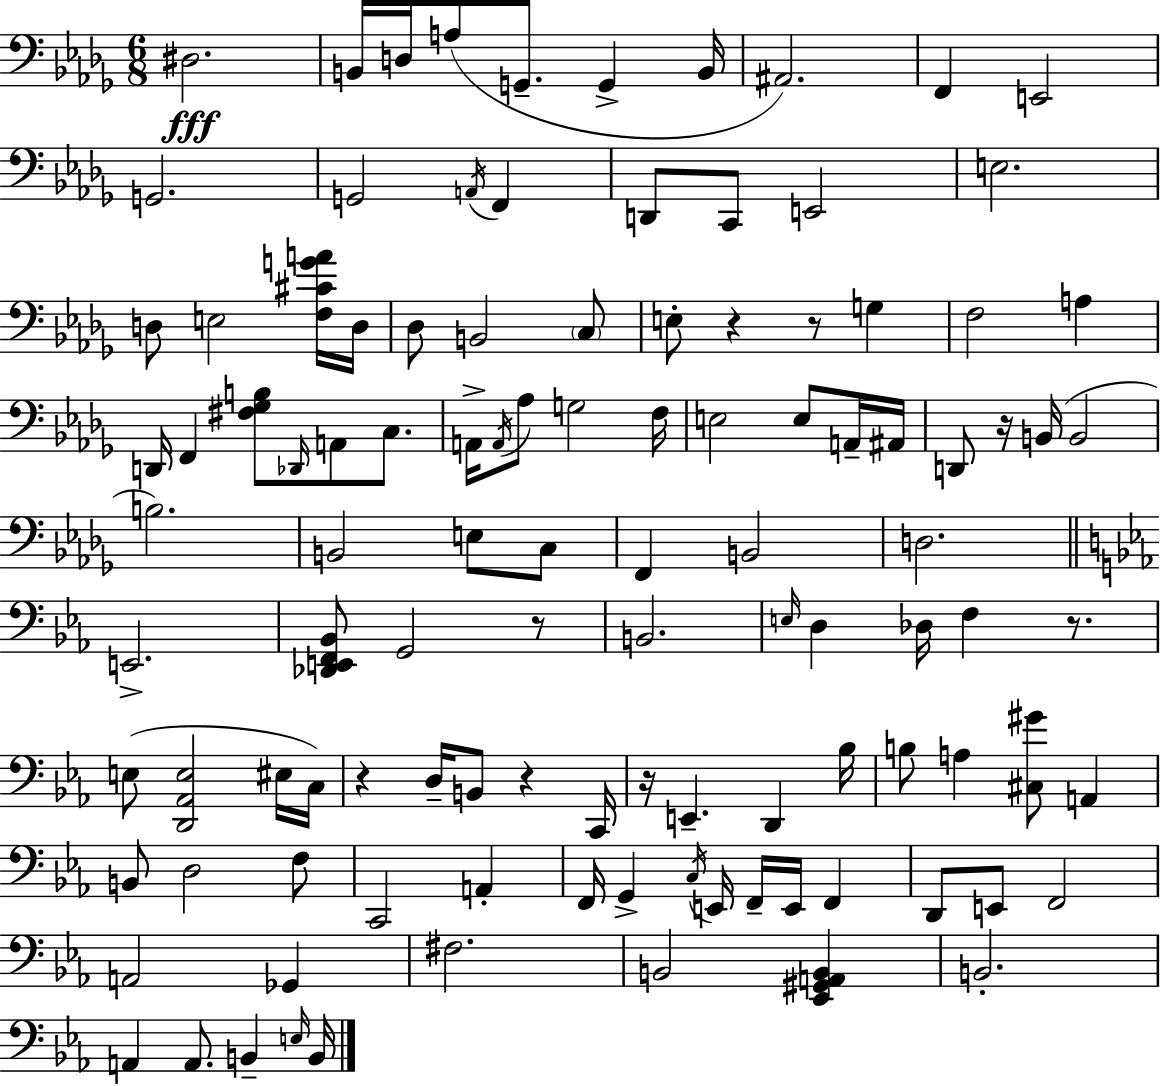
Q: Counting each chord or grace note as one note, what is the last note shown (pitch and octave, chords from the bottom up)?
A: B2